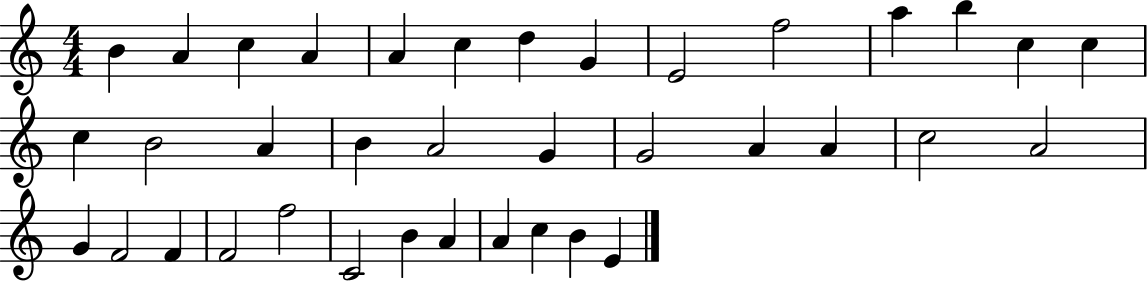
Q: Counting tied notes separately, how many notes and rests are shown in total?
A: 37